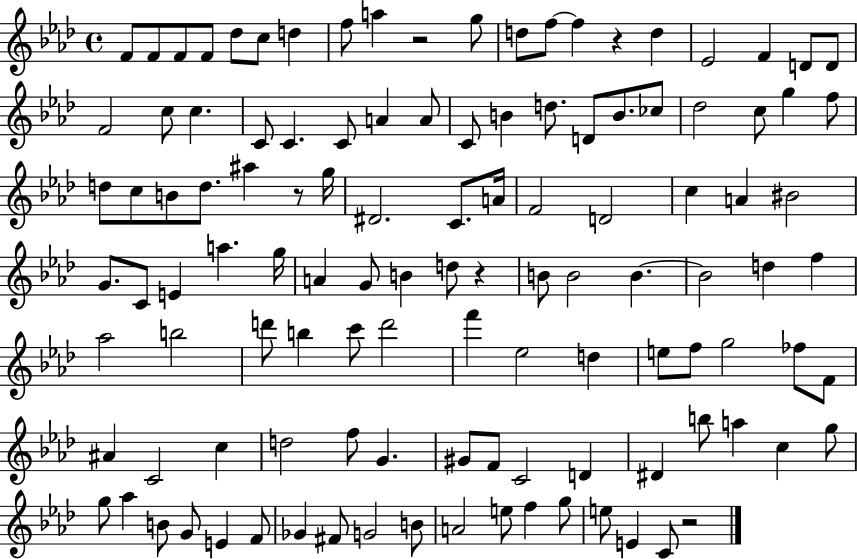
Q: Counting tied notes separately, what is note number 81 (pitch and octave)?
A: C4